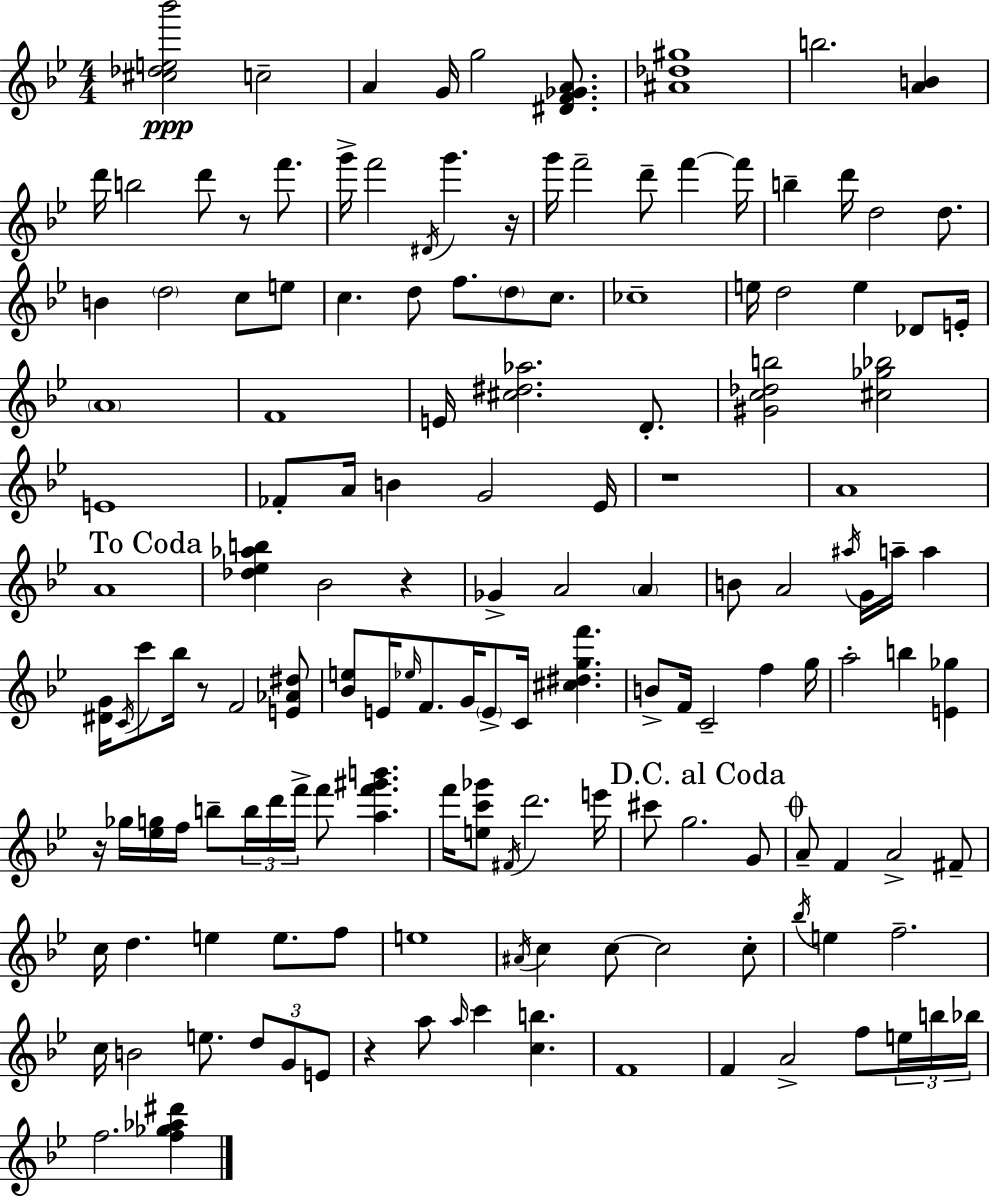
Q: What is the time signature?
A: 4/4